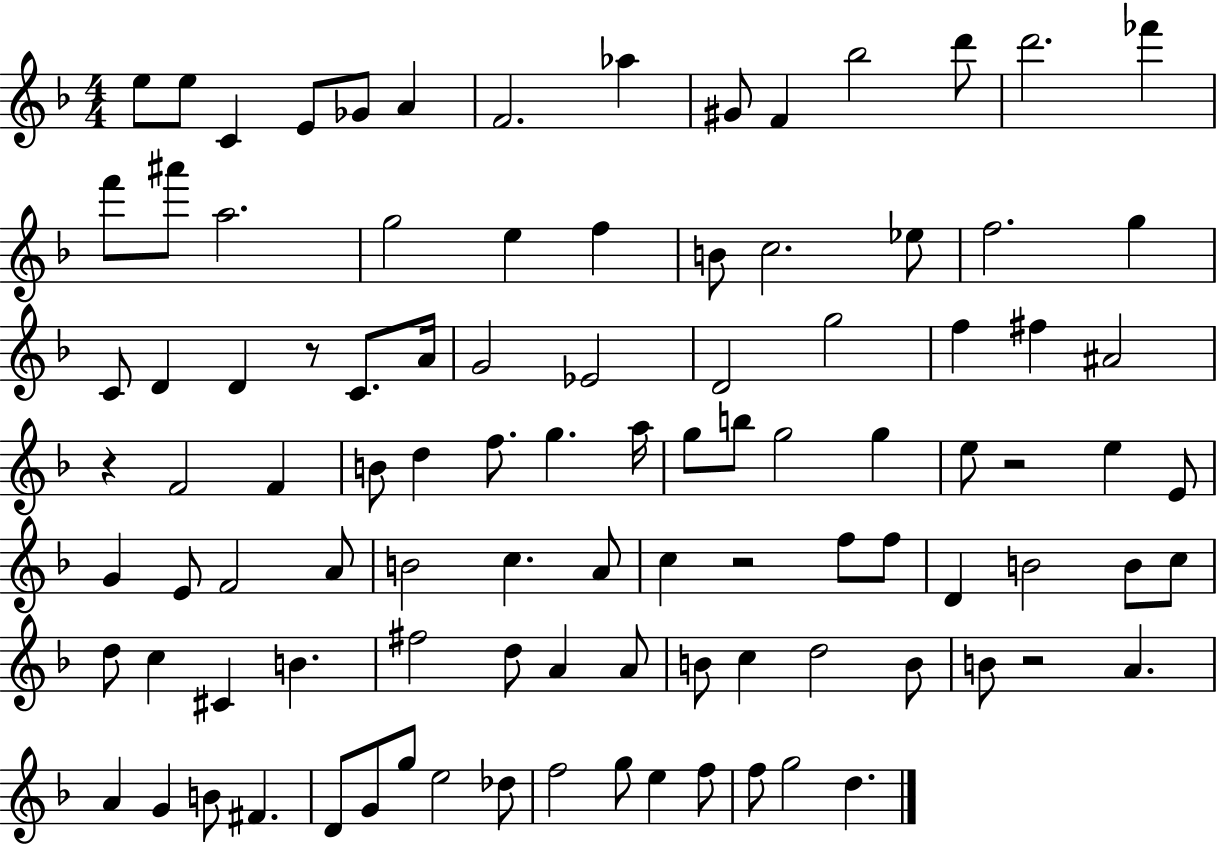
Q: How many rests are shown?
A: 5